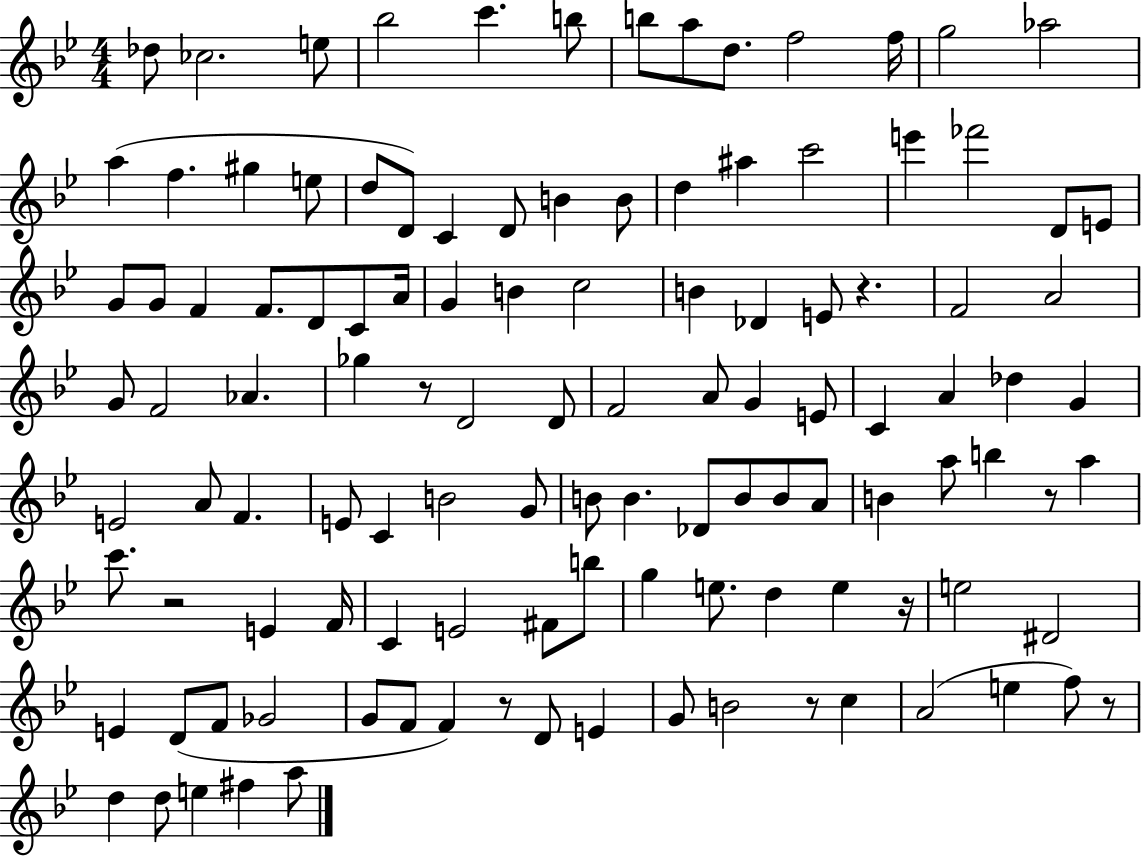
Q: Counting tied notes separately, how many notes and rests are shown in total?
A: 117